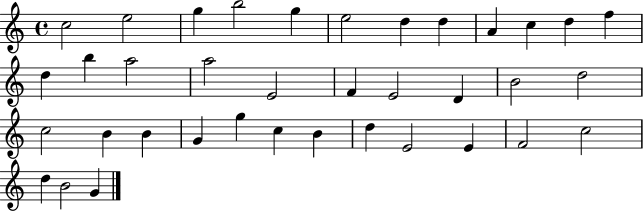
X:1
T:
M:C
L:1/8
K:C
c4 e4 | g2 b4 g2 | e4 d2 d2 | A2 c2 d2 f2 |
d2 b2 a4 | a4 E4 | F2 E4 D2 | B4 d4 |
c4 B2 B2 | G2 g2 c2 B2 | d2 E4 E2 | F4 c4 |
d2 B4 G2 |]